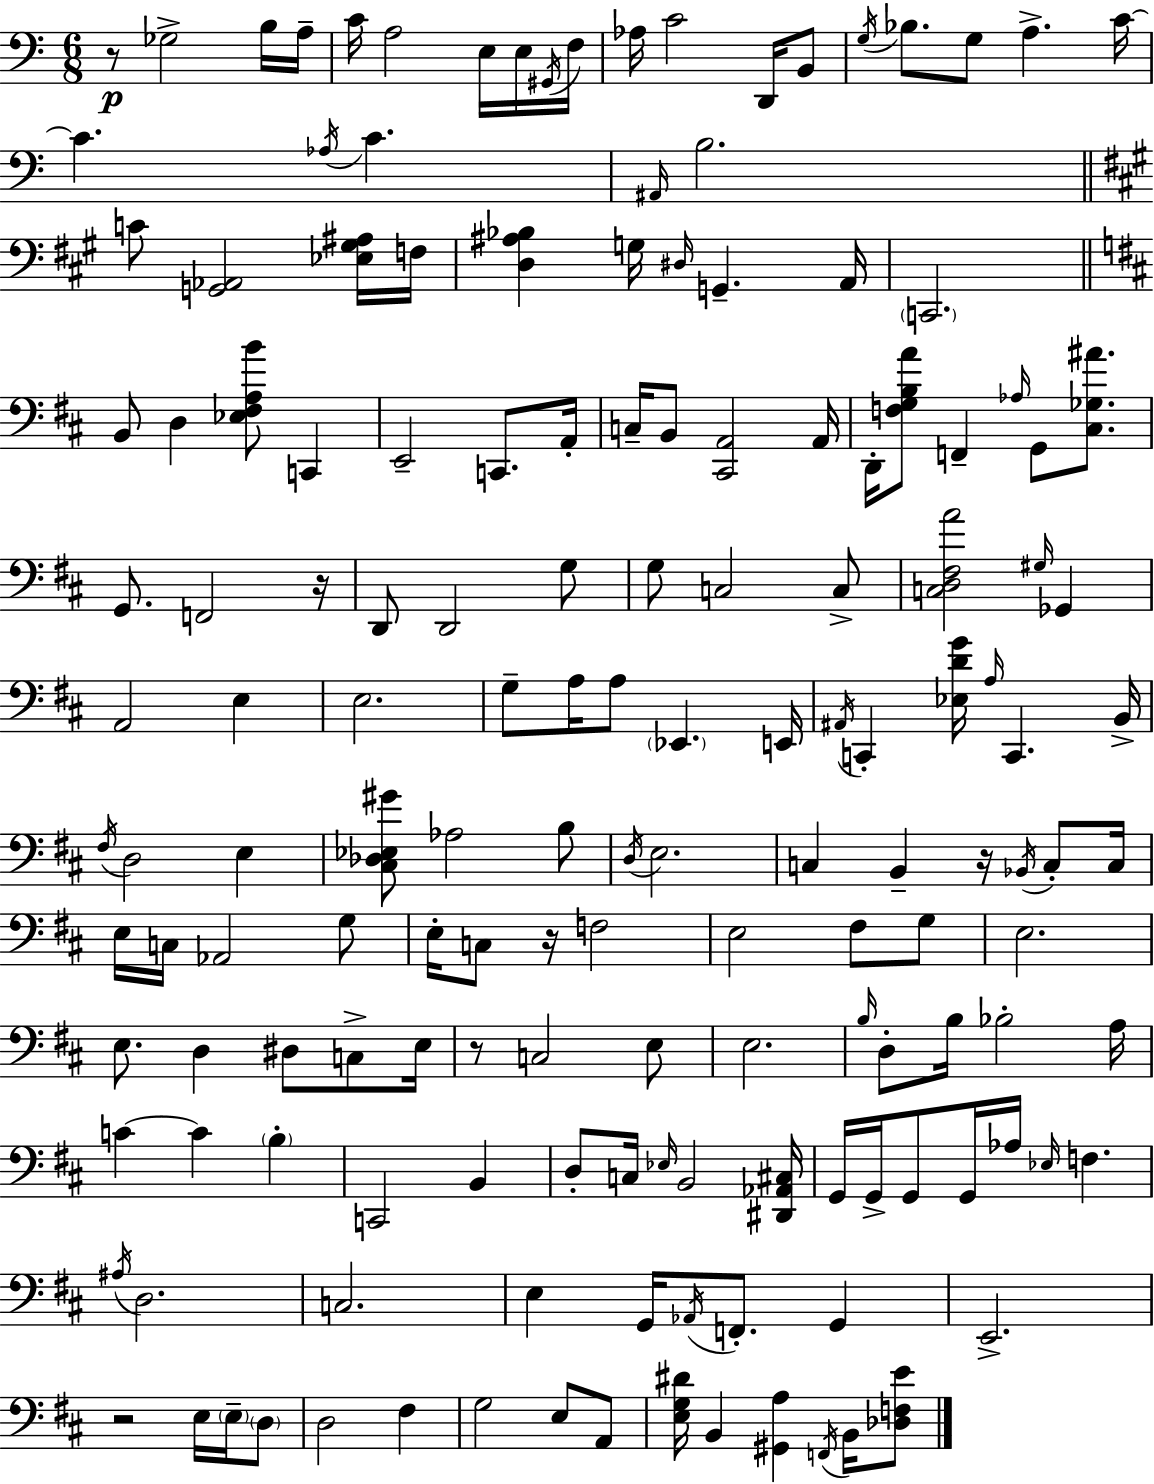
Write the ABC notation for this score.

X:1
T:
M:6/8
L:1/8
K:Am clef=bass
!p!z !accent!_G,4 B,/2 !tenuto!A,/2 | C/2 A,4 E,/2 E,/2 {/^G,,/2} F,/2 | _A,/2 C4 D,,/2 B,, | {/G,/2} _B,3/2 G, !accent!A,3 C/2- |
C3 {/_A,/2} C3 | {^A,,/2} B,6 ||
K:A clef=bass
=C [=G,,_A,,]4 [_E,^G,^A,]/2 =F,/2 | [D,^A,_B,]2 =G,/2 {^D,/2} !tenuto!=G,,3 =A,,/2 | =C,,6 ||
K:Bm clef=bass
B,, D,2 [_E,F,A,B] =C,,2 | !tenuto!E,,4 =C,,3/2 .A,,/2 | !tenuto!=C,/2 B,, [^C,,A,,]4 A,,/2 | .D,,/2 [=F,G,B,A] !tenuto!=F,,2 {_A,/2} G,, [C,_G,^A]3/2 |
G,,3/2 =F,,4 z/2 | D,, D,,4 G, | G, =C,4 !accent!=C, | [=C,D,F,A]4 {^G,/2} _G,,2 |
A,,4 E,2 | E,6 | !tenuto!G, A,/2 A, _E,,3 =E,,/2 | {/^A,,/2} .=C,,2 [_E,DG]/2 {=A,/2} =C,,3 !accent!B,,/2 |
{/F,/2} D,4 E,2 | [C,_D,_E,^G] _A,4 B, | {/D,/2} E,6 | =C,2 !tenuto!B,,2 z/2 {/_B,,/2} .=C, =C,/2 |
E,/2 =C,/2 _A,,4 G, | .E,/2 =C, z/2 =F,4 | E,4 F, G, | E,6 |
E,3/2 D,2 ^D, !accent!=C, E,/2 | z =C,4 E, | E,6 | {B,/2} .D, B,/2 ._B,4 A,/2 |
=C2- =C2 .B,2 | =C,,4 B,,2 | .D, =C,/2 {_E,/2} B,,4 [^D,,_A,,^C,]/2 | G,,/2 !accent!G,,/2 G,, G,,/2 _A,/2 {_E,/2} =F,3 |
{/^A,/2} D,6 | =C,6 | E,2 G,,/2 {/_A,,/2} .=F,,3/2 G,,2 | !accent!E,,6 |
z4 E,/2 !tenuto!E,/2 D, | D,4 F,2 | G,4 E, A,, | [E,G,^D]/2 B,,2 [^G,,A,]2 {/=F,,/2} B,,/2 [_D,=F,E] |]